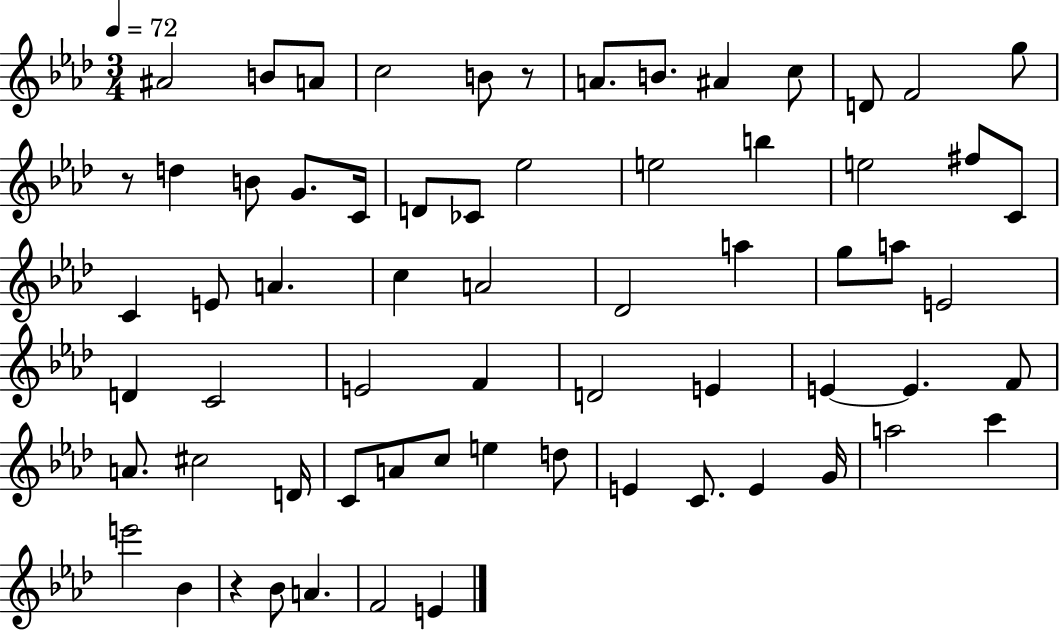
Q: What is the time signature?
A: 3/4